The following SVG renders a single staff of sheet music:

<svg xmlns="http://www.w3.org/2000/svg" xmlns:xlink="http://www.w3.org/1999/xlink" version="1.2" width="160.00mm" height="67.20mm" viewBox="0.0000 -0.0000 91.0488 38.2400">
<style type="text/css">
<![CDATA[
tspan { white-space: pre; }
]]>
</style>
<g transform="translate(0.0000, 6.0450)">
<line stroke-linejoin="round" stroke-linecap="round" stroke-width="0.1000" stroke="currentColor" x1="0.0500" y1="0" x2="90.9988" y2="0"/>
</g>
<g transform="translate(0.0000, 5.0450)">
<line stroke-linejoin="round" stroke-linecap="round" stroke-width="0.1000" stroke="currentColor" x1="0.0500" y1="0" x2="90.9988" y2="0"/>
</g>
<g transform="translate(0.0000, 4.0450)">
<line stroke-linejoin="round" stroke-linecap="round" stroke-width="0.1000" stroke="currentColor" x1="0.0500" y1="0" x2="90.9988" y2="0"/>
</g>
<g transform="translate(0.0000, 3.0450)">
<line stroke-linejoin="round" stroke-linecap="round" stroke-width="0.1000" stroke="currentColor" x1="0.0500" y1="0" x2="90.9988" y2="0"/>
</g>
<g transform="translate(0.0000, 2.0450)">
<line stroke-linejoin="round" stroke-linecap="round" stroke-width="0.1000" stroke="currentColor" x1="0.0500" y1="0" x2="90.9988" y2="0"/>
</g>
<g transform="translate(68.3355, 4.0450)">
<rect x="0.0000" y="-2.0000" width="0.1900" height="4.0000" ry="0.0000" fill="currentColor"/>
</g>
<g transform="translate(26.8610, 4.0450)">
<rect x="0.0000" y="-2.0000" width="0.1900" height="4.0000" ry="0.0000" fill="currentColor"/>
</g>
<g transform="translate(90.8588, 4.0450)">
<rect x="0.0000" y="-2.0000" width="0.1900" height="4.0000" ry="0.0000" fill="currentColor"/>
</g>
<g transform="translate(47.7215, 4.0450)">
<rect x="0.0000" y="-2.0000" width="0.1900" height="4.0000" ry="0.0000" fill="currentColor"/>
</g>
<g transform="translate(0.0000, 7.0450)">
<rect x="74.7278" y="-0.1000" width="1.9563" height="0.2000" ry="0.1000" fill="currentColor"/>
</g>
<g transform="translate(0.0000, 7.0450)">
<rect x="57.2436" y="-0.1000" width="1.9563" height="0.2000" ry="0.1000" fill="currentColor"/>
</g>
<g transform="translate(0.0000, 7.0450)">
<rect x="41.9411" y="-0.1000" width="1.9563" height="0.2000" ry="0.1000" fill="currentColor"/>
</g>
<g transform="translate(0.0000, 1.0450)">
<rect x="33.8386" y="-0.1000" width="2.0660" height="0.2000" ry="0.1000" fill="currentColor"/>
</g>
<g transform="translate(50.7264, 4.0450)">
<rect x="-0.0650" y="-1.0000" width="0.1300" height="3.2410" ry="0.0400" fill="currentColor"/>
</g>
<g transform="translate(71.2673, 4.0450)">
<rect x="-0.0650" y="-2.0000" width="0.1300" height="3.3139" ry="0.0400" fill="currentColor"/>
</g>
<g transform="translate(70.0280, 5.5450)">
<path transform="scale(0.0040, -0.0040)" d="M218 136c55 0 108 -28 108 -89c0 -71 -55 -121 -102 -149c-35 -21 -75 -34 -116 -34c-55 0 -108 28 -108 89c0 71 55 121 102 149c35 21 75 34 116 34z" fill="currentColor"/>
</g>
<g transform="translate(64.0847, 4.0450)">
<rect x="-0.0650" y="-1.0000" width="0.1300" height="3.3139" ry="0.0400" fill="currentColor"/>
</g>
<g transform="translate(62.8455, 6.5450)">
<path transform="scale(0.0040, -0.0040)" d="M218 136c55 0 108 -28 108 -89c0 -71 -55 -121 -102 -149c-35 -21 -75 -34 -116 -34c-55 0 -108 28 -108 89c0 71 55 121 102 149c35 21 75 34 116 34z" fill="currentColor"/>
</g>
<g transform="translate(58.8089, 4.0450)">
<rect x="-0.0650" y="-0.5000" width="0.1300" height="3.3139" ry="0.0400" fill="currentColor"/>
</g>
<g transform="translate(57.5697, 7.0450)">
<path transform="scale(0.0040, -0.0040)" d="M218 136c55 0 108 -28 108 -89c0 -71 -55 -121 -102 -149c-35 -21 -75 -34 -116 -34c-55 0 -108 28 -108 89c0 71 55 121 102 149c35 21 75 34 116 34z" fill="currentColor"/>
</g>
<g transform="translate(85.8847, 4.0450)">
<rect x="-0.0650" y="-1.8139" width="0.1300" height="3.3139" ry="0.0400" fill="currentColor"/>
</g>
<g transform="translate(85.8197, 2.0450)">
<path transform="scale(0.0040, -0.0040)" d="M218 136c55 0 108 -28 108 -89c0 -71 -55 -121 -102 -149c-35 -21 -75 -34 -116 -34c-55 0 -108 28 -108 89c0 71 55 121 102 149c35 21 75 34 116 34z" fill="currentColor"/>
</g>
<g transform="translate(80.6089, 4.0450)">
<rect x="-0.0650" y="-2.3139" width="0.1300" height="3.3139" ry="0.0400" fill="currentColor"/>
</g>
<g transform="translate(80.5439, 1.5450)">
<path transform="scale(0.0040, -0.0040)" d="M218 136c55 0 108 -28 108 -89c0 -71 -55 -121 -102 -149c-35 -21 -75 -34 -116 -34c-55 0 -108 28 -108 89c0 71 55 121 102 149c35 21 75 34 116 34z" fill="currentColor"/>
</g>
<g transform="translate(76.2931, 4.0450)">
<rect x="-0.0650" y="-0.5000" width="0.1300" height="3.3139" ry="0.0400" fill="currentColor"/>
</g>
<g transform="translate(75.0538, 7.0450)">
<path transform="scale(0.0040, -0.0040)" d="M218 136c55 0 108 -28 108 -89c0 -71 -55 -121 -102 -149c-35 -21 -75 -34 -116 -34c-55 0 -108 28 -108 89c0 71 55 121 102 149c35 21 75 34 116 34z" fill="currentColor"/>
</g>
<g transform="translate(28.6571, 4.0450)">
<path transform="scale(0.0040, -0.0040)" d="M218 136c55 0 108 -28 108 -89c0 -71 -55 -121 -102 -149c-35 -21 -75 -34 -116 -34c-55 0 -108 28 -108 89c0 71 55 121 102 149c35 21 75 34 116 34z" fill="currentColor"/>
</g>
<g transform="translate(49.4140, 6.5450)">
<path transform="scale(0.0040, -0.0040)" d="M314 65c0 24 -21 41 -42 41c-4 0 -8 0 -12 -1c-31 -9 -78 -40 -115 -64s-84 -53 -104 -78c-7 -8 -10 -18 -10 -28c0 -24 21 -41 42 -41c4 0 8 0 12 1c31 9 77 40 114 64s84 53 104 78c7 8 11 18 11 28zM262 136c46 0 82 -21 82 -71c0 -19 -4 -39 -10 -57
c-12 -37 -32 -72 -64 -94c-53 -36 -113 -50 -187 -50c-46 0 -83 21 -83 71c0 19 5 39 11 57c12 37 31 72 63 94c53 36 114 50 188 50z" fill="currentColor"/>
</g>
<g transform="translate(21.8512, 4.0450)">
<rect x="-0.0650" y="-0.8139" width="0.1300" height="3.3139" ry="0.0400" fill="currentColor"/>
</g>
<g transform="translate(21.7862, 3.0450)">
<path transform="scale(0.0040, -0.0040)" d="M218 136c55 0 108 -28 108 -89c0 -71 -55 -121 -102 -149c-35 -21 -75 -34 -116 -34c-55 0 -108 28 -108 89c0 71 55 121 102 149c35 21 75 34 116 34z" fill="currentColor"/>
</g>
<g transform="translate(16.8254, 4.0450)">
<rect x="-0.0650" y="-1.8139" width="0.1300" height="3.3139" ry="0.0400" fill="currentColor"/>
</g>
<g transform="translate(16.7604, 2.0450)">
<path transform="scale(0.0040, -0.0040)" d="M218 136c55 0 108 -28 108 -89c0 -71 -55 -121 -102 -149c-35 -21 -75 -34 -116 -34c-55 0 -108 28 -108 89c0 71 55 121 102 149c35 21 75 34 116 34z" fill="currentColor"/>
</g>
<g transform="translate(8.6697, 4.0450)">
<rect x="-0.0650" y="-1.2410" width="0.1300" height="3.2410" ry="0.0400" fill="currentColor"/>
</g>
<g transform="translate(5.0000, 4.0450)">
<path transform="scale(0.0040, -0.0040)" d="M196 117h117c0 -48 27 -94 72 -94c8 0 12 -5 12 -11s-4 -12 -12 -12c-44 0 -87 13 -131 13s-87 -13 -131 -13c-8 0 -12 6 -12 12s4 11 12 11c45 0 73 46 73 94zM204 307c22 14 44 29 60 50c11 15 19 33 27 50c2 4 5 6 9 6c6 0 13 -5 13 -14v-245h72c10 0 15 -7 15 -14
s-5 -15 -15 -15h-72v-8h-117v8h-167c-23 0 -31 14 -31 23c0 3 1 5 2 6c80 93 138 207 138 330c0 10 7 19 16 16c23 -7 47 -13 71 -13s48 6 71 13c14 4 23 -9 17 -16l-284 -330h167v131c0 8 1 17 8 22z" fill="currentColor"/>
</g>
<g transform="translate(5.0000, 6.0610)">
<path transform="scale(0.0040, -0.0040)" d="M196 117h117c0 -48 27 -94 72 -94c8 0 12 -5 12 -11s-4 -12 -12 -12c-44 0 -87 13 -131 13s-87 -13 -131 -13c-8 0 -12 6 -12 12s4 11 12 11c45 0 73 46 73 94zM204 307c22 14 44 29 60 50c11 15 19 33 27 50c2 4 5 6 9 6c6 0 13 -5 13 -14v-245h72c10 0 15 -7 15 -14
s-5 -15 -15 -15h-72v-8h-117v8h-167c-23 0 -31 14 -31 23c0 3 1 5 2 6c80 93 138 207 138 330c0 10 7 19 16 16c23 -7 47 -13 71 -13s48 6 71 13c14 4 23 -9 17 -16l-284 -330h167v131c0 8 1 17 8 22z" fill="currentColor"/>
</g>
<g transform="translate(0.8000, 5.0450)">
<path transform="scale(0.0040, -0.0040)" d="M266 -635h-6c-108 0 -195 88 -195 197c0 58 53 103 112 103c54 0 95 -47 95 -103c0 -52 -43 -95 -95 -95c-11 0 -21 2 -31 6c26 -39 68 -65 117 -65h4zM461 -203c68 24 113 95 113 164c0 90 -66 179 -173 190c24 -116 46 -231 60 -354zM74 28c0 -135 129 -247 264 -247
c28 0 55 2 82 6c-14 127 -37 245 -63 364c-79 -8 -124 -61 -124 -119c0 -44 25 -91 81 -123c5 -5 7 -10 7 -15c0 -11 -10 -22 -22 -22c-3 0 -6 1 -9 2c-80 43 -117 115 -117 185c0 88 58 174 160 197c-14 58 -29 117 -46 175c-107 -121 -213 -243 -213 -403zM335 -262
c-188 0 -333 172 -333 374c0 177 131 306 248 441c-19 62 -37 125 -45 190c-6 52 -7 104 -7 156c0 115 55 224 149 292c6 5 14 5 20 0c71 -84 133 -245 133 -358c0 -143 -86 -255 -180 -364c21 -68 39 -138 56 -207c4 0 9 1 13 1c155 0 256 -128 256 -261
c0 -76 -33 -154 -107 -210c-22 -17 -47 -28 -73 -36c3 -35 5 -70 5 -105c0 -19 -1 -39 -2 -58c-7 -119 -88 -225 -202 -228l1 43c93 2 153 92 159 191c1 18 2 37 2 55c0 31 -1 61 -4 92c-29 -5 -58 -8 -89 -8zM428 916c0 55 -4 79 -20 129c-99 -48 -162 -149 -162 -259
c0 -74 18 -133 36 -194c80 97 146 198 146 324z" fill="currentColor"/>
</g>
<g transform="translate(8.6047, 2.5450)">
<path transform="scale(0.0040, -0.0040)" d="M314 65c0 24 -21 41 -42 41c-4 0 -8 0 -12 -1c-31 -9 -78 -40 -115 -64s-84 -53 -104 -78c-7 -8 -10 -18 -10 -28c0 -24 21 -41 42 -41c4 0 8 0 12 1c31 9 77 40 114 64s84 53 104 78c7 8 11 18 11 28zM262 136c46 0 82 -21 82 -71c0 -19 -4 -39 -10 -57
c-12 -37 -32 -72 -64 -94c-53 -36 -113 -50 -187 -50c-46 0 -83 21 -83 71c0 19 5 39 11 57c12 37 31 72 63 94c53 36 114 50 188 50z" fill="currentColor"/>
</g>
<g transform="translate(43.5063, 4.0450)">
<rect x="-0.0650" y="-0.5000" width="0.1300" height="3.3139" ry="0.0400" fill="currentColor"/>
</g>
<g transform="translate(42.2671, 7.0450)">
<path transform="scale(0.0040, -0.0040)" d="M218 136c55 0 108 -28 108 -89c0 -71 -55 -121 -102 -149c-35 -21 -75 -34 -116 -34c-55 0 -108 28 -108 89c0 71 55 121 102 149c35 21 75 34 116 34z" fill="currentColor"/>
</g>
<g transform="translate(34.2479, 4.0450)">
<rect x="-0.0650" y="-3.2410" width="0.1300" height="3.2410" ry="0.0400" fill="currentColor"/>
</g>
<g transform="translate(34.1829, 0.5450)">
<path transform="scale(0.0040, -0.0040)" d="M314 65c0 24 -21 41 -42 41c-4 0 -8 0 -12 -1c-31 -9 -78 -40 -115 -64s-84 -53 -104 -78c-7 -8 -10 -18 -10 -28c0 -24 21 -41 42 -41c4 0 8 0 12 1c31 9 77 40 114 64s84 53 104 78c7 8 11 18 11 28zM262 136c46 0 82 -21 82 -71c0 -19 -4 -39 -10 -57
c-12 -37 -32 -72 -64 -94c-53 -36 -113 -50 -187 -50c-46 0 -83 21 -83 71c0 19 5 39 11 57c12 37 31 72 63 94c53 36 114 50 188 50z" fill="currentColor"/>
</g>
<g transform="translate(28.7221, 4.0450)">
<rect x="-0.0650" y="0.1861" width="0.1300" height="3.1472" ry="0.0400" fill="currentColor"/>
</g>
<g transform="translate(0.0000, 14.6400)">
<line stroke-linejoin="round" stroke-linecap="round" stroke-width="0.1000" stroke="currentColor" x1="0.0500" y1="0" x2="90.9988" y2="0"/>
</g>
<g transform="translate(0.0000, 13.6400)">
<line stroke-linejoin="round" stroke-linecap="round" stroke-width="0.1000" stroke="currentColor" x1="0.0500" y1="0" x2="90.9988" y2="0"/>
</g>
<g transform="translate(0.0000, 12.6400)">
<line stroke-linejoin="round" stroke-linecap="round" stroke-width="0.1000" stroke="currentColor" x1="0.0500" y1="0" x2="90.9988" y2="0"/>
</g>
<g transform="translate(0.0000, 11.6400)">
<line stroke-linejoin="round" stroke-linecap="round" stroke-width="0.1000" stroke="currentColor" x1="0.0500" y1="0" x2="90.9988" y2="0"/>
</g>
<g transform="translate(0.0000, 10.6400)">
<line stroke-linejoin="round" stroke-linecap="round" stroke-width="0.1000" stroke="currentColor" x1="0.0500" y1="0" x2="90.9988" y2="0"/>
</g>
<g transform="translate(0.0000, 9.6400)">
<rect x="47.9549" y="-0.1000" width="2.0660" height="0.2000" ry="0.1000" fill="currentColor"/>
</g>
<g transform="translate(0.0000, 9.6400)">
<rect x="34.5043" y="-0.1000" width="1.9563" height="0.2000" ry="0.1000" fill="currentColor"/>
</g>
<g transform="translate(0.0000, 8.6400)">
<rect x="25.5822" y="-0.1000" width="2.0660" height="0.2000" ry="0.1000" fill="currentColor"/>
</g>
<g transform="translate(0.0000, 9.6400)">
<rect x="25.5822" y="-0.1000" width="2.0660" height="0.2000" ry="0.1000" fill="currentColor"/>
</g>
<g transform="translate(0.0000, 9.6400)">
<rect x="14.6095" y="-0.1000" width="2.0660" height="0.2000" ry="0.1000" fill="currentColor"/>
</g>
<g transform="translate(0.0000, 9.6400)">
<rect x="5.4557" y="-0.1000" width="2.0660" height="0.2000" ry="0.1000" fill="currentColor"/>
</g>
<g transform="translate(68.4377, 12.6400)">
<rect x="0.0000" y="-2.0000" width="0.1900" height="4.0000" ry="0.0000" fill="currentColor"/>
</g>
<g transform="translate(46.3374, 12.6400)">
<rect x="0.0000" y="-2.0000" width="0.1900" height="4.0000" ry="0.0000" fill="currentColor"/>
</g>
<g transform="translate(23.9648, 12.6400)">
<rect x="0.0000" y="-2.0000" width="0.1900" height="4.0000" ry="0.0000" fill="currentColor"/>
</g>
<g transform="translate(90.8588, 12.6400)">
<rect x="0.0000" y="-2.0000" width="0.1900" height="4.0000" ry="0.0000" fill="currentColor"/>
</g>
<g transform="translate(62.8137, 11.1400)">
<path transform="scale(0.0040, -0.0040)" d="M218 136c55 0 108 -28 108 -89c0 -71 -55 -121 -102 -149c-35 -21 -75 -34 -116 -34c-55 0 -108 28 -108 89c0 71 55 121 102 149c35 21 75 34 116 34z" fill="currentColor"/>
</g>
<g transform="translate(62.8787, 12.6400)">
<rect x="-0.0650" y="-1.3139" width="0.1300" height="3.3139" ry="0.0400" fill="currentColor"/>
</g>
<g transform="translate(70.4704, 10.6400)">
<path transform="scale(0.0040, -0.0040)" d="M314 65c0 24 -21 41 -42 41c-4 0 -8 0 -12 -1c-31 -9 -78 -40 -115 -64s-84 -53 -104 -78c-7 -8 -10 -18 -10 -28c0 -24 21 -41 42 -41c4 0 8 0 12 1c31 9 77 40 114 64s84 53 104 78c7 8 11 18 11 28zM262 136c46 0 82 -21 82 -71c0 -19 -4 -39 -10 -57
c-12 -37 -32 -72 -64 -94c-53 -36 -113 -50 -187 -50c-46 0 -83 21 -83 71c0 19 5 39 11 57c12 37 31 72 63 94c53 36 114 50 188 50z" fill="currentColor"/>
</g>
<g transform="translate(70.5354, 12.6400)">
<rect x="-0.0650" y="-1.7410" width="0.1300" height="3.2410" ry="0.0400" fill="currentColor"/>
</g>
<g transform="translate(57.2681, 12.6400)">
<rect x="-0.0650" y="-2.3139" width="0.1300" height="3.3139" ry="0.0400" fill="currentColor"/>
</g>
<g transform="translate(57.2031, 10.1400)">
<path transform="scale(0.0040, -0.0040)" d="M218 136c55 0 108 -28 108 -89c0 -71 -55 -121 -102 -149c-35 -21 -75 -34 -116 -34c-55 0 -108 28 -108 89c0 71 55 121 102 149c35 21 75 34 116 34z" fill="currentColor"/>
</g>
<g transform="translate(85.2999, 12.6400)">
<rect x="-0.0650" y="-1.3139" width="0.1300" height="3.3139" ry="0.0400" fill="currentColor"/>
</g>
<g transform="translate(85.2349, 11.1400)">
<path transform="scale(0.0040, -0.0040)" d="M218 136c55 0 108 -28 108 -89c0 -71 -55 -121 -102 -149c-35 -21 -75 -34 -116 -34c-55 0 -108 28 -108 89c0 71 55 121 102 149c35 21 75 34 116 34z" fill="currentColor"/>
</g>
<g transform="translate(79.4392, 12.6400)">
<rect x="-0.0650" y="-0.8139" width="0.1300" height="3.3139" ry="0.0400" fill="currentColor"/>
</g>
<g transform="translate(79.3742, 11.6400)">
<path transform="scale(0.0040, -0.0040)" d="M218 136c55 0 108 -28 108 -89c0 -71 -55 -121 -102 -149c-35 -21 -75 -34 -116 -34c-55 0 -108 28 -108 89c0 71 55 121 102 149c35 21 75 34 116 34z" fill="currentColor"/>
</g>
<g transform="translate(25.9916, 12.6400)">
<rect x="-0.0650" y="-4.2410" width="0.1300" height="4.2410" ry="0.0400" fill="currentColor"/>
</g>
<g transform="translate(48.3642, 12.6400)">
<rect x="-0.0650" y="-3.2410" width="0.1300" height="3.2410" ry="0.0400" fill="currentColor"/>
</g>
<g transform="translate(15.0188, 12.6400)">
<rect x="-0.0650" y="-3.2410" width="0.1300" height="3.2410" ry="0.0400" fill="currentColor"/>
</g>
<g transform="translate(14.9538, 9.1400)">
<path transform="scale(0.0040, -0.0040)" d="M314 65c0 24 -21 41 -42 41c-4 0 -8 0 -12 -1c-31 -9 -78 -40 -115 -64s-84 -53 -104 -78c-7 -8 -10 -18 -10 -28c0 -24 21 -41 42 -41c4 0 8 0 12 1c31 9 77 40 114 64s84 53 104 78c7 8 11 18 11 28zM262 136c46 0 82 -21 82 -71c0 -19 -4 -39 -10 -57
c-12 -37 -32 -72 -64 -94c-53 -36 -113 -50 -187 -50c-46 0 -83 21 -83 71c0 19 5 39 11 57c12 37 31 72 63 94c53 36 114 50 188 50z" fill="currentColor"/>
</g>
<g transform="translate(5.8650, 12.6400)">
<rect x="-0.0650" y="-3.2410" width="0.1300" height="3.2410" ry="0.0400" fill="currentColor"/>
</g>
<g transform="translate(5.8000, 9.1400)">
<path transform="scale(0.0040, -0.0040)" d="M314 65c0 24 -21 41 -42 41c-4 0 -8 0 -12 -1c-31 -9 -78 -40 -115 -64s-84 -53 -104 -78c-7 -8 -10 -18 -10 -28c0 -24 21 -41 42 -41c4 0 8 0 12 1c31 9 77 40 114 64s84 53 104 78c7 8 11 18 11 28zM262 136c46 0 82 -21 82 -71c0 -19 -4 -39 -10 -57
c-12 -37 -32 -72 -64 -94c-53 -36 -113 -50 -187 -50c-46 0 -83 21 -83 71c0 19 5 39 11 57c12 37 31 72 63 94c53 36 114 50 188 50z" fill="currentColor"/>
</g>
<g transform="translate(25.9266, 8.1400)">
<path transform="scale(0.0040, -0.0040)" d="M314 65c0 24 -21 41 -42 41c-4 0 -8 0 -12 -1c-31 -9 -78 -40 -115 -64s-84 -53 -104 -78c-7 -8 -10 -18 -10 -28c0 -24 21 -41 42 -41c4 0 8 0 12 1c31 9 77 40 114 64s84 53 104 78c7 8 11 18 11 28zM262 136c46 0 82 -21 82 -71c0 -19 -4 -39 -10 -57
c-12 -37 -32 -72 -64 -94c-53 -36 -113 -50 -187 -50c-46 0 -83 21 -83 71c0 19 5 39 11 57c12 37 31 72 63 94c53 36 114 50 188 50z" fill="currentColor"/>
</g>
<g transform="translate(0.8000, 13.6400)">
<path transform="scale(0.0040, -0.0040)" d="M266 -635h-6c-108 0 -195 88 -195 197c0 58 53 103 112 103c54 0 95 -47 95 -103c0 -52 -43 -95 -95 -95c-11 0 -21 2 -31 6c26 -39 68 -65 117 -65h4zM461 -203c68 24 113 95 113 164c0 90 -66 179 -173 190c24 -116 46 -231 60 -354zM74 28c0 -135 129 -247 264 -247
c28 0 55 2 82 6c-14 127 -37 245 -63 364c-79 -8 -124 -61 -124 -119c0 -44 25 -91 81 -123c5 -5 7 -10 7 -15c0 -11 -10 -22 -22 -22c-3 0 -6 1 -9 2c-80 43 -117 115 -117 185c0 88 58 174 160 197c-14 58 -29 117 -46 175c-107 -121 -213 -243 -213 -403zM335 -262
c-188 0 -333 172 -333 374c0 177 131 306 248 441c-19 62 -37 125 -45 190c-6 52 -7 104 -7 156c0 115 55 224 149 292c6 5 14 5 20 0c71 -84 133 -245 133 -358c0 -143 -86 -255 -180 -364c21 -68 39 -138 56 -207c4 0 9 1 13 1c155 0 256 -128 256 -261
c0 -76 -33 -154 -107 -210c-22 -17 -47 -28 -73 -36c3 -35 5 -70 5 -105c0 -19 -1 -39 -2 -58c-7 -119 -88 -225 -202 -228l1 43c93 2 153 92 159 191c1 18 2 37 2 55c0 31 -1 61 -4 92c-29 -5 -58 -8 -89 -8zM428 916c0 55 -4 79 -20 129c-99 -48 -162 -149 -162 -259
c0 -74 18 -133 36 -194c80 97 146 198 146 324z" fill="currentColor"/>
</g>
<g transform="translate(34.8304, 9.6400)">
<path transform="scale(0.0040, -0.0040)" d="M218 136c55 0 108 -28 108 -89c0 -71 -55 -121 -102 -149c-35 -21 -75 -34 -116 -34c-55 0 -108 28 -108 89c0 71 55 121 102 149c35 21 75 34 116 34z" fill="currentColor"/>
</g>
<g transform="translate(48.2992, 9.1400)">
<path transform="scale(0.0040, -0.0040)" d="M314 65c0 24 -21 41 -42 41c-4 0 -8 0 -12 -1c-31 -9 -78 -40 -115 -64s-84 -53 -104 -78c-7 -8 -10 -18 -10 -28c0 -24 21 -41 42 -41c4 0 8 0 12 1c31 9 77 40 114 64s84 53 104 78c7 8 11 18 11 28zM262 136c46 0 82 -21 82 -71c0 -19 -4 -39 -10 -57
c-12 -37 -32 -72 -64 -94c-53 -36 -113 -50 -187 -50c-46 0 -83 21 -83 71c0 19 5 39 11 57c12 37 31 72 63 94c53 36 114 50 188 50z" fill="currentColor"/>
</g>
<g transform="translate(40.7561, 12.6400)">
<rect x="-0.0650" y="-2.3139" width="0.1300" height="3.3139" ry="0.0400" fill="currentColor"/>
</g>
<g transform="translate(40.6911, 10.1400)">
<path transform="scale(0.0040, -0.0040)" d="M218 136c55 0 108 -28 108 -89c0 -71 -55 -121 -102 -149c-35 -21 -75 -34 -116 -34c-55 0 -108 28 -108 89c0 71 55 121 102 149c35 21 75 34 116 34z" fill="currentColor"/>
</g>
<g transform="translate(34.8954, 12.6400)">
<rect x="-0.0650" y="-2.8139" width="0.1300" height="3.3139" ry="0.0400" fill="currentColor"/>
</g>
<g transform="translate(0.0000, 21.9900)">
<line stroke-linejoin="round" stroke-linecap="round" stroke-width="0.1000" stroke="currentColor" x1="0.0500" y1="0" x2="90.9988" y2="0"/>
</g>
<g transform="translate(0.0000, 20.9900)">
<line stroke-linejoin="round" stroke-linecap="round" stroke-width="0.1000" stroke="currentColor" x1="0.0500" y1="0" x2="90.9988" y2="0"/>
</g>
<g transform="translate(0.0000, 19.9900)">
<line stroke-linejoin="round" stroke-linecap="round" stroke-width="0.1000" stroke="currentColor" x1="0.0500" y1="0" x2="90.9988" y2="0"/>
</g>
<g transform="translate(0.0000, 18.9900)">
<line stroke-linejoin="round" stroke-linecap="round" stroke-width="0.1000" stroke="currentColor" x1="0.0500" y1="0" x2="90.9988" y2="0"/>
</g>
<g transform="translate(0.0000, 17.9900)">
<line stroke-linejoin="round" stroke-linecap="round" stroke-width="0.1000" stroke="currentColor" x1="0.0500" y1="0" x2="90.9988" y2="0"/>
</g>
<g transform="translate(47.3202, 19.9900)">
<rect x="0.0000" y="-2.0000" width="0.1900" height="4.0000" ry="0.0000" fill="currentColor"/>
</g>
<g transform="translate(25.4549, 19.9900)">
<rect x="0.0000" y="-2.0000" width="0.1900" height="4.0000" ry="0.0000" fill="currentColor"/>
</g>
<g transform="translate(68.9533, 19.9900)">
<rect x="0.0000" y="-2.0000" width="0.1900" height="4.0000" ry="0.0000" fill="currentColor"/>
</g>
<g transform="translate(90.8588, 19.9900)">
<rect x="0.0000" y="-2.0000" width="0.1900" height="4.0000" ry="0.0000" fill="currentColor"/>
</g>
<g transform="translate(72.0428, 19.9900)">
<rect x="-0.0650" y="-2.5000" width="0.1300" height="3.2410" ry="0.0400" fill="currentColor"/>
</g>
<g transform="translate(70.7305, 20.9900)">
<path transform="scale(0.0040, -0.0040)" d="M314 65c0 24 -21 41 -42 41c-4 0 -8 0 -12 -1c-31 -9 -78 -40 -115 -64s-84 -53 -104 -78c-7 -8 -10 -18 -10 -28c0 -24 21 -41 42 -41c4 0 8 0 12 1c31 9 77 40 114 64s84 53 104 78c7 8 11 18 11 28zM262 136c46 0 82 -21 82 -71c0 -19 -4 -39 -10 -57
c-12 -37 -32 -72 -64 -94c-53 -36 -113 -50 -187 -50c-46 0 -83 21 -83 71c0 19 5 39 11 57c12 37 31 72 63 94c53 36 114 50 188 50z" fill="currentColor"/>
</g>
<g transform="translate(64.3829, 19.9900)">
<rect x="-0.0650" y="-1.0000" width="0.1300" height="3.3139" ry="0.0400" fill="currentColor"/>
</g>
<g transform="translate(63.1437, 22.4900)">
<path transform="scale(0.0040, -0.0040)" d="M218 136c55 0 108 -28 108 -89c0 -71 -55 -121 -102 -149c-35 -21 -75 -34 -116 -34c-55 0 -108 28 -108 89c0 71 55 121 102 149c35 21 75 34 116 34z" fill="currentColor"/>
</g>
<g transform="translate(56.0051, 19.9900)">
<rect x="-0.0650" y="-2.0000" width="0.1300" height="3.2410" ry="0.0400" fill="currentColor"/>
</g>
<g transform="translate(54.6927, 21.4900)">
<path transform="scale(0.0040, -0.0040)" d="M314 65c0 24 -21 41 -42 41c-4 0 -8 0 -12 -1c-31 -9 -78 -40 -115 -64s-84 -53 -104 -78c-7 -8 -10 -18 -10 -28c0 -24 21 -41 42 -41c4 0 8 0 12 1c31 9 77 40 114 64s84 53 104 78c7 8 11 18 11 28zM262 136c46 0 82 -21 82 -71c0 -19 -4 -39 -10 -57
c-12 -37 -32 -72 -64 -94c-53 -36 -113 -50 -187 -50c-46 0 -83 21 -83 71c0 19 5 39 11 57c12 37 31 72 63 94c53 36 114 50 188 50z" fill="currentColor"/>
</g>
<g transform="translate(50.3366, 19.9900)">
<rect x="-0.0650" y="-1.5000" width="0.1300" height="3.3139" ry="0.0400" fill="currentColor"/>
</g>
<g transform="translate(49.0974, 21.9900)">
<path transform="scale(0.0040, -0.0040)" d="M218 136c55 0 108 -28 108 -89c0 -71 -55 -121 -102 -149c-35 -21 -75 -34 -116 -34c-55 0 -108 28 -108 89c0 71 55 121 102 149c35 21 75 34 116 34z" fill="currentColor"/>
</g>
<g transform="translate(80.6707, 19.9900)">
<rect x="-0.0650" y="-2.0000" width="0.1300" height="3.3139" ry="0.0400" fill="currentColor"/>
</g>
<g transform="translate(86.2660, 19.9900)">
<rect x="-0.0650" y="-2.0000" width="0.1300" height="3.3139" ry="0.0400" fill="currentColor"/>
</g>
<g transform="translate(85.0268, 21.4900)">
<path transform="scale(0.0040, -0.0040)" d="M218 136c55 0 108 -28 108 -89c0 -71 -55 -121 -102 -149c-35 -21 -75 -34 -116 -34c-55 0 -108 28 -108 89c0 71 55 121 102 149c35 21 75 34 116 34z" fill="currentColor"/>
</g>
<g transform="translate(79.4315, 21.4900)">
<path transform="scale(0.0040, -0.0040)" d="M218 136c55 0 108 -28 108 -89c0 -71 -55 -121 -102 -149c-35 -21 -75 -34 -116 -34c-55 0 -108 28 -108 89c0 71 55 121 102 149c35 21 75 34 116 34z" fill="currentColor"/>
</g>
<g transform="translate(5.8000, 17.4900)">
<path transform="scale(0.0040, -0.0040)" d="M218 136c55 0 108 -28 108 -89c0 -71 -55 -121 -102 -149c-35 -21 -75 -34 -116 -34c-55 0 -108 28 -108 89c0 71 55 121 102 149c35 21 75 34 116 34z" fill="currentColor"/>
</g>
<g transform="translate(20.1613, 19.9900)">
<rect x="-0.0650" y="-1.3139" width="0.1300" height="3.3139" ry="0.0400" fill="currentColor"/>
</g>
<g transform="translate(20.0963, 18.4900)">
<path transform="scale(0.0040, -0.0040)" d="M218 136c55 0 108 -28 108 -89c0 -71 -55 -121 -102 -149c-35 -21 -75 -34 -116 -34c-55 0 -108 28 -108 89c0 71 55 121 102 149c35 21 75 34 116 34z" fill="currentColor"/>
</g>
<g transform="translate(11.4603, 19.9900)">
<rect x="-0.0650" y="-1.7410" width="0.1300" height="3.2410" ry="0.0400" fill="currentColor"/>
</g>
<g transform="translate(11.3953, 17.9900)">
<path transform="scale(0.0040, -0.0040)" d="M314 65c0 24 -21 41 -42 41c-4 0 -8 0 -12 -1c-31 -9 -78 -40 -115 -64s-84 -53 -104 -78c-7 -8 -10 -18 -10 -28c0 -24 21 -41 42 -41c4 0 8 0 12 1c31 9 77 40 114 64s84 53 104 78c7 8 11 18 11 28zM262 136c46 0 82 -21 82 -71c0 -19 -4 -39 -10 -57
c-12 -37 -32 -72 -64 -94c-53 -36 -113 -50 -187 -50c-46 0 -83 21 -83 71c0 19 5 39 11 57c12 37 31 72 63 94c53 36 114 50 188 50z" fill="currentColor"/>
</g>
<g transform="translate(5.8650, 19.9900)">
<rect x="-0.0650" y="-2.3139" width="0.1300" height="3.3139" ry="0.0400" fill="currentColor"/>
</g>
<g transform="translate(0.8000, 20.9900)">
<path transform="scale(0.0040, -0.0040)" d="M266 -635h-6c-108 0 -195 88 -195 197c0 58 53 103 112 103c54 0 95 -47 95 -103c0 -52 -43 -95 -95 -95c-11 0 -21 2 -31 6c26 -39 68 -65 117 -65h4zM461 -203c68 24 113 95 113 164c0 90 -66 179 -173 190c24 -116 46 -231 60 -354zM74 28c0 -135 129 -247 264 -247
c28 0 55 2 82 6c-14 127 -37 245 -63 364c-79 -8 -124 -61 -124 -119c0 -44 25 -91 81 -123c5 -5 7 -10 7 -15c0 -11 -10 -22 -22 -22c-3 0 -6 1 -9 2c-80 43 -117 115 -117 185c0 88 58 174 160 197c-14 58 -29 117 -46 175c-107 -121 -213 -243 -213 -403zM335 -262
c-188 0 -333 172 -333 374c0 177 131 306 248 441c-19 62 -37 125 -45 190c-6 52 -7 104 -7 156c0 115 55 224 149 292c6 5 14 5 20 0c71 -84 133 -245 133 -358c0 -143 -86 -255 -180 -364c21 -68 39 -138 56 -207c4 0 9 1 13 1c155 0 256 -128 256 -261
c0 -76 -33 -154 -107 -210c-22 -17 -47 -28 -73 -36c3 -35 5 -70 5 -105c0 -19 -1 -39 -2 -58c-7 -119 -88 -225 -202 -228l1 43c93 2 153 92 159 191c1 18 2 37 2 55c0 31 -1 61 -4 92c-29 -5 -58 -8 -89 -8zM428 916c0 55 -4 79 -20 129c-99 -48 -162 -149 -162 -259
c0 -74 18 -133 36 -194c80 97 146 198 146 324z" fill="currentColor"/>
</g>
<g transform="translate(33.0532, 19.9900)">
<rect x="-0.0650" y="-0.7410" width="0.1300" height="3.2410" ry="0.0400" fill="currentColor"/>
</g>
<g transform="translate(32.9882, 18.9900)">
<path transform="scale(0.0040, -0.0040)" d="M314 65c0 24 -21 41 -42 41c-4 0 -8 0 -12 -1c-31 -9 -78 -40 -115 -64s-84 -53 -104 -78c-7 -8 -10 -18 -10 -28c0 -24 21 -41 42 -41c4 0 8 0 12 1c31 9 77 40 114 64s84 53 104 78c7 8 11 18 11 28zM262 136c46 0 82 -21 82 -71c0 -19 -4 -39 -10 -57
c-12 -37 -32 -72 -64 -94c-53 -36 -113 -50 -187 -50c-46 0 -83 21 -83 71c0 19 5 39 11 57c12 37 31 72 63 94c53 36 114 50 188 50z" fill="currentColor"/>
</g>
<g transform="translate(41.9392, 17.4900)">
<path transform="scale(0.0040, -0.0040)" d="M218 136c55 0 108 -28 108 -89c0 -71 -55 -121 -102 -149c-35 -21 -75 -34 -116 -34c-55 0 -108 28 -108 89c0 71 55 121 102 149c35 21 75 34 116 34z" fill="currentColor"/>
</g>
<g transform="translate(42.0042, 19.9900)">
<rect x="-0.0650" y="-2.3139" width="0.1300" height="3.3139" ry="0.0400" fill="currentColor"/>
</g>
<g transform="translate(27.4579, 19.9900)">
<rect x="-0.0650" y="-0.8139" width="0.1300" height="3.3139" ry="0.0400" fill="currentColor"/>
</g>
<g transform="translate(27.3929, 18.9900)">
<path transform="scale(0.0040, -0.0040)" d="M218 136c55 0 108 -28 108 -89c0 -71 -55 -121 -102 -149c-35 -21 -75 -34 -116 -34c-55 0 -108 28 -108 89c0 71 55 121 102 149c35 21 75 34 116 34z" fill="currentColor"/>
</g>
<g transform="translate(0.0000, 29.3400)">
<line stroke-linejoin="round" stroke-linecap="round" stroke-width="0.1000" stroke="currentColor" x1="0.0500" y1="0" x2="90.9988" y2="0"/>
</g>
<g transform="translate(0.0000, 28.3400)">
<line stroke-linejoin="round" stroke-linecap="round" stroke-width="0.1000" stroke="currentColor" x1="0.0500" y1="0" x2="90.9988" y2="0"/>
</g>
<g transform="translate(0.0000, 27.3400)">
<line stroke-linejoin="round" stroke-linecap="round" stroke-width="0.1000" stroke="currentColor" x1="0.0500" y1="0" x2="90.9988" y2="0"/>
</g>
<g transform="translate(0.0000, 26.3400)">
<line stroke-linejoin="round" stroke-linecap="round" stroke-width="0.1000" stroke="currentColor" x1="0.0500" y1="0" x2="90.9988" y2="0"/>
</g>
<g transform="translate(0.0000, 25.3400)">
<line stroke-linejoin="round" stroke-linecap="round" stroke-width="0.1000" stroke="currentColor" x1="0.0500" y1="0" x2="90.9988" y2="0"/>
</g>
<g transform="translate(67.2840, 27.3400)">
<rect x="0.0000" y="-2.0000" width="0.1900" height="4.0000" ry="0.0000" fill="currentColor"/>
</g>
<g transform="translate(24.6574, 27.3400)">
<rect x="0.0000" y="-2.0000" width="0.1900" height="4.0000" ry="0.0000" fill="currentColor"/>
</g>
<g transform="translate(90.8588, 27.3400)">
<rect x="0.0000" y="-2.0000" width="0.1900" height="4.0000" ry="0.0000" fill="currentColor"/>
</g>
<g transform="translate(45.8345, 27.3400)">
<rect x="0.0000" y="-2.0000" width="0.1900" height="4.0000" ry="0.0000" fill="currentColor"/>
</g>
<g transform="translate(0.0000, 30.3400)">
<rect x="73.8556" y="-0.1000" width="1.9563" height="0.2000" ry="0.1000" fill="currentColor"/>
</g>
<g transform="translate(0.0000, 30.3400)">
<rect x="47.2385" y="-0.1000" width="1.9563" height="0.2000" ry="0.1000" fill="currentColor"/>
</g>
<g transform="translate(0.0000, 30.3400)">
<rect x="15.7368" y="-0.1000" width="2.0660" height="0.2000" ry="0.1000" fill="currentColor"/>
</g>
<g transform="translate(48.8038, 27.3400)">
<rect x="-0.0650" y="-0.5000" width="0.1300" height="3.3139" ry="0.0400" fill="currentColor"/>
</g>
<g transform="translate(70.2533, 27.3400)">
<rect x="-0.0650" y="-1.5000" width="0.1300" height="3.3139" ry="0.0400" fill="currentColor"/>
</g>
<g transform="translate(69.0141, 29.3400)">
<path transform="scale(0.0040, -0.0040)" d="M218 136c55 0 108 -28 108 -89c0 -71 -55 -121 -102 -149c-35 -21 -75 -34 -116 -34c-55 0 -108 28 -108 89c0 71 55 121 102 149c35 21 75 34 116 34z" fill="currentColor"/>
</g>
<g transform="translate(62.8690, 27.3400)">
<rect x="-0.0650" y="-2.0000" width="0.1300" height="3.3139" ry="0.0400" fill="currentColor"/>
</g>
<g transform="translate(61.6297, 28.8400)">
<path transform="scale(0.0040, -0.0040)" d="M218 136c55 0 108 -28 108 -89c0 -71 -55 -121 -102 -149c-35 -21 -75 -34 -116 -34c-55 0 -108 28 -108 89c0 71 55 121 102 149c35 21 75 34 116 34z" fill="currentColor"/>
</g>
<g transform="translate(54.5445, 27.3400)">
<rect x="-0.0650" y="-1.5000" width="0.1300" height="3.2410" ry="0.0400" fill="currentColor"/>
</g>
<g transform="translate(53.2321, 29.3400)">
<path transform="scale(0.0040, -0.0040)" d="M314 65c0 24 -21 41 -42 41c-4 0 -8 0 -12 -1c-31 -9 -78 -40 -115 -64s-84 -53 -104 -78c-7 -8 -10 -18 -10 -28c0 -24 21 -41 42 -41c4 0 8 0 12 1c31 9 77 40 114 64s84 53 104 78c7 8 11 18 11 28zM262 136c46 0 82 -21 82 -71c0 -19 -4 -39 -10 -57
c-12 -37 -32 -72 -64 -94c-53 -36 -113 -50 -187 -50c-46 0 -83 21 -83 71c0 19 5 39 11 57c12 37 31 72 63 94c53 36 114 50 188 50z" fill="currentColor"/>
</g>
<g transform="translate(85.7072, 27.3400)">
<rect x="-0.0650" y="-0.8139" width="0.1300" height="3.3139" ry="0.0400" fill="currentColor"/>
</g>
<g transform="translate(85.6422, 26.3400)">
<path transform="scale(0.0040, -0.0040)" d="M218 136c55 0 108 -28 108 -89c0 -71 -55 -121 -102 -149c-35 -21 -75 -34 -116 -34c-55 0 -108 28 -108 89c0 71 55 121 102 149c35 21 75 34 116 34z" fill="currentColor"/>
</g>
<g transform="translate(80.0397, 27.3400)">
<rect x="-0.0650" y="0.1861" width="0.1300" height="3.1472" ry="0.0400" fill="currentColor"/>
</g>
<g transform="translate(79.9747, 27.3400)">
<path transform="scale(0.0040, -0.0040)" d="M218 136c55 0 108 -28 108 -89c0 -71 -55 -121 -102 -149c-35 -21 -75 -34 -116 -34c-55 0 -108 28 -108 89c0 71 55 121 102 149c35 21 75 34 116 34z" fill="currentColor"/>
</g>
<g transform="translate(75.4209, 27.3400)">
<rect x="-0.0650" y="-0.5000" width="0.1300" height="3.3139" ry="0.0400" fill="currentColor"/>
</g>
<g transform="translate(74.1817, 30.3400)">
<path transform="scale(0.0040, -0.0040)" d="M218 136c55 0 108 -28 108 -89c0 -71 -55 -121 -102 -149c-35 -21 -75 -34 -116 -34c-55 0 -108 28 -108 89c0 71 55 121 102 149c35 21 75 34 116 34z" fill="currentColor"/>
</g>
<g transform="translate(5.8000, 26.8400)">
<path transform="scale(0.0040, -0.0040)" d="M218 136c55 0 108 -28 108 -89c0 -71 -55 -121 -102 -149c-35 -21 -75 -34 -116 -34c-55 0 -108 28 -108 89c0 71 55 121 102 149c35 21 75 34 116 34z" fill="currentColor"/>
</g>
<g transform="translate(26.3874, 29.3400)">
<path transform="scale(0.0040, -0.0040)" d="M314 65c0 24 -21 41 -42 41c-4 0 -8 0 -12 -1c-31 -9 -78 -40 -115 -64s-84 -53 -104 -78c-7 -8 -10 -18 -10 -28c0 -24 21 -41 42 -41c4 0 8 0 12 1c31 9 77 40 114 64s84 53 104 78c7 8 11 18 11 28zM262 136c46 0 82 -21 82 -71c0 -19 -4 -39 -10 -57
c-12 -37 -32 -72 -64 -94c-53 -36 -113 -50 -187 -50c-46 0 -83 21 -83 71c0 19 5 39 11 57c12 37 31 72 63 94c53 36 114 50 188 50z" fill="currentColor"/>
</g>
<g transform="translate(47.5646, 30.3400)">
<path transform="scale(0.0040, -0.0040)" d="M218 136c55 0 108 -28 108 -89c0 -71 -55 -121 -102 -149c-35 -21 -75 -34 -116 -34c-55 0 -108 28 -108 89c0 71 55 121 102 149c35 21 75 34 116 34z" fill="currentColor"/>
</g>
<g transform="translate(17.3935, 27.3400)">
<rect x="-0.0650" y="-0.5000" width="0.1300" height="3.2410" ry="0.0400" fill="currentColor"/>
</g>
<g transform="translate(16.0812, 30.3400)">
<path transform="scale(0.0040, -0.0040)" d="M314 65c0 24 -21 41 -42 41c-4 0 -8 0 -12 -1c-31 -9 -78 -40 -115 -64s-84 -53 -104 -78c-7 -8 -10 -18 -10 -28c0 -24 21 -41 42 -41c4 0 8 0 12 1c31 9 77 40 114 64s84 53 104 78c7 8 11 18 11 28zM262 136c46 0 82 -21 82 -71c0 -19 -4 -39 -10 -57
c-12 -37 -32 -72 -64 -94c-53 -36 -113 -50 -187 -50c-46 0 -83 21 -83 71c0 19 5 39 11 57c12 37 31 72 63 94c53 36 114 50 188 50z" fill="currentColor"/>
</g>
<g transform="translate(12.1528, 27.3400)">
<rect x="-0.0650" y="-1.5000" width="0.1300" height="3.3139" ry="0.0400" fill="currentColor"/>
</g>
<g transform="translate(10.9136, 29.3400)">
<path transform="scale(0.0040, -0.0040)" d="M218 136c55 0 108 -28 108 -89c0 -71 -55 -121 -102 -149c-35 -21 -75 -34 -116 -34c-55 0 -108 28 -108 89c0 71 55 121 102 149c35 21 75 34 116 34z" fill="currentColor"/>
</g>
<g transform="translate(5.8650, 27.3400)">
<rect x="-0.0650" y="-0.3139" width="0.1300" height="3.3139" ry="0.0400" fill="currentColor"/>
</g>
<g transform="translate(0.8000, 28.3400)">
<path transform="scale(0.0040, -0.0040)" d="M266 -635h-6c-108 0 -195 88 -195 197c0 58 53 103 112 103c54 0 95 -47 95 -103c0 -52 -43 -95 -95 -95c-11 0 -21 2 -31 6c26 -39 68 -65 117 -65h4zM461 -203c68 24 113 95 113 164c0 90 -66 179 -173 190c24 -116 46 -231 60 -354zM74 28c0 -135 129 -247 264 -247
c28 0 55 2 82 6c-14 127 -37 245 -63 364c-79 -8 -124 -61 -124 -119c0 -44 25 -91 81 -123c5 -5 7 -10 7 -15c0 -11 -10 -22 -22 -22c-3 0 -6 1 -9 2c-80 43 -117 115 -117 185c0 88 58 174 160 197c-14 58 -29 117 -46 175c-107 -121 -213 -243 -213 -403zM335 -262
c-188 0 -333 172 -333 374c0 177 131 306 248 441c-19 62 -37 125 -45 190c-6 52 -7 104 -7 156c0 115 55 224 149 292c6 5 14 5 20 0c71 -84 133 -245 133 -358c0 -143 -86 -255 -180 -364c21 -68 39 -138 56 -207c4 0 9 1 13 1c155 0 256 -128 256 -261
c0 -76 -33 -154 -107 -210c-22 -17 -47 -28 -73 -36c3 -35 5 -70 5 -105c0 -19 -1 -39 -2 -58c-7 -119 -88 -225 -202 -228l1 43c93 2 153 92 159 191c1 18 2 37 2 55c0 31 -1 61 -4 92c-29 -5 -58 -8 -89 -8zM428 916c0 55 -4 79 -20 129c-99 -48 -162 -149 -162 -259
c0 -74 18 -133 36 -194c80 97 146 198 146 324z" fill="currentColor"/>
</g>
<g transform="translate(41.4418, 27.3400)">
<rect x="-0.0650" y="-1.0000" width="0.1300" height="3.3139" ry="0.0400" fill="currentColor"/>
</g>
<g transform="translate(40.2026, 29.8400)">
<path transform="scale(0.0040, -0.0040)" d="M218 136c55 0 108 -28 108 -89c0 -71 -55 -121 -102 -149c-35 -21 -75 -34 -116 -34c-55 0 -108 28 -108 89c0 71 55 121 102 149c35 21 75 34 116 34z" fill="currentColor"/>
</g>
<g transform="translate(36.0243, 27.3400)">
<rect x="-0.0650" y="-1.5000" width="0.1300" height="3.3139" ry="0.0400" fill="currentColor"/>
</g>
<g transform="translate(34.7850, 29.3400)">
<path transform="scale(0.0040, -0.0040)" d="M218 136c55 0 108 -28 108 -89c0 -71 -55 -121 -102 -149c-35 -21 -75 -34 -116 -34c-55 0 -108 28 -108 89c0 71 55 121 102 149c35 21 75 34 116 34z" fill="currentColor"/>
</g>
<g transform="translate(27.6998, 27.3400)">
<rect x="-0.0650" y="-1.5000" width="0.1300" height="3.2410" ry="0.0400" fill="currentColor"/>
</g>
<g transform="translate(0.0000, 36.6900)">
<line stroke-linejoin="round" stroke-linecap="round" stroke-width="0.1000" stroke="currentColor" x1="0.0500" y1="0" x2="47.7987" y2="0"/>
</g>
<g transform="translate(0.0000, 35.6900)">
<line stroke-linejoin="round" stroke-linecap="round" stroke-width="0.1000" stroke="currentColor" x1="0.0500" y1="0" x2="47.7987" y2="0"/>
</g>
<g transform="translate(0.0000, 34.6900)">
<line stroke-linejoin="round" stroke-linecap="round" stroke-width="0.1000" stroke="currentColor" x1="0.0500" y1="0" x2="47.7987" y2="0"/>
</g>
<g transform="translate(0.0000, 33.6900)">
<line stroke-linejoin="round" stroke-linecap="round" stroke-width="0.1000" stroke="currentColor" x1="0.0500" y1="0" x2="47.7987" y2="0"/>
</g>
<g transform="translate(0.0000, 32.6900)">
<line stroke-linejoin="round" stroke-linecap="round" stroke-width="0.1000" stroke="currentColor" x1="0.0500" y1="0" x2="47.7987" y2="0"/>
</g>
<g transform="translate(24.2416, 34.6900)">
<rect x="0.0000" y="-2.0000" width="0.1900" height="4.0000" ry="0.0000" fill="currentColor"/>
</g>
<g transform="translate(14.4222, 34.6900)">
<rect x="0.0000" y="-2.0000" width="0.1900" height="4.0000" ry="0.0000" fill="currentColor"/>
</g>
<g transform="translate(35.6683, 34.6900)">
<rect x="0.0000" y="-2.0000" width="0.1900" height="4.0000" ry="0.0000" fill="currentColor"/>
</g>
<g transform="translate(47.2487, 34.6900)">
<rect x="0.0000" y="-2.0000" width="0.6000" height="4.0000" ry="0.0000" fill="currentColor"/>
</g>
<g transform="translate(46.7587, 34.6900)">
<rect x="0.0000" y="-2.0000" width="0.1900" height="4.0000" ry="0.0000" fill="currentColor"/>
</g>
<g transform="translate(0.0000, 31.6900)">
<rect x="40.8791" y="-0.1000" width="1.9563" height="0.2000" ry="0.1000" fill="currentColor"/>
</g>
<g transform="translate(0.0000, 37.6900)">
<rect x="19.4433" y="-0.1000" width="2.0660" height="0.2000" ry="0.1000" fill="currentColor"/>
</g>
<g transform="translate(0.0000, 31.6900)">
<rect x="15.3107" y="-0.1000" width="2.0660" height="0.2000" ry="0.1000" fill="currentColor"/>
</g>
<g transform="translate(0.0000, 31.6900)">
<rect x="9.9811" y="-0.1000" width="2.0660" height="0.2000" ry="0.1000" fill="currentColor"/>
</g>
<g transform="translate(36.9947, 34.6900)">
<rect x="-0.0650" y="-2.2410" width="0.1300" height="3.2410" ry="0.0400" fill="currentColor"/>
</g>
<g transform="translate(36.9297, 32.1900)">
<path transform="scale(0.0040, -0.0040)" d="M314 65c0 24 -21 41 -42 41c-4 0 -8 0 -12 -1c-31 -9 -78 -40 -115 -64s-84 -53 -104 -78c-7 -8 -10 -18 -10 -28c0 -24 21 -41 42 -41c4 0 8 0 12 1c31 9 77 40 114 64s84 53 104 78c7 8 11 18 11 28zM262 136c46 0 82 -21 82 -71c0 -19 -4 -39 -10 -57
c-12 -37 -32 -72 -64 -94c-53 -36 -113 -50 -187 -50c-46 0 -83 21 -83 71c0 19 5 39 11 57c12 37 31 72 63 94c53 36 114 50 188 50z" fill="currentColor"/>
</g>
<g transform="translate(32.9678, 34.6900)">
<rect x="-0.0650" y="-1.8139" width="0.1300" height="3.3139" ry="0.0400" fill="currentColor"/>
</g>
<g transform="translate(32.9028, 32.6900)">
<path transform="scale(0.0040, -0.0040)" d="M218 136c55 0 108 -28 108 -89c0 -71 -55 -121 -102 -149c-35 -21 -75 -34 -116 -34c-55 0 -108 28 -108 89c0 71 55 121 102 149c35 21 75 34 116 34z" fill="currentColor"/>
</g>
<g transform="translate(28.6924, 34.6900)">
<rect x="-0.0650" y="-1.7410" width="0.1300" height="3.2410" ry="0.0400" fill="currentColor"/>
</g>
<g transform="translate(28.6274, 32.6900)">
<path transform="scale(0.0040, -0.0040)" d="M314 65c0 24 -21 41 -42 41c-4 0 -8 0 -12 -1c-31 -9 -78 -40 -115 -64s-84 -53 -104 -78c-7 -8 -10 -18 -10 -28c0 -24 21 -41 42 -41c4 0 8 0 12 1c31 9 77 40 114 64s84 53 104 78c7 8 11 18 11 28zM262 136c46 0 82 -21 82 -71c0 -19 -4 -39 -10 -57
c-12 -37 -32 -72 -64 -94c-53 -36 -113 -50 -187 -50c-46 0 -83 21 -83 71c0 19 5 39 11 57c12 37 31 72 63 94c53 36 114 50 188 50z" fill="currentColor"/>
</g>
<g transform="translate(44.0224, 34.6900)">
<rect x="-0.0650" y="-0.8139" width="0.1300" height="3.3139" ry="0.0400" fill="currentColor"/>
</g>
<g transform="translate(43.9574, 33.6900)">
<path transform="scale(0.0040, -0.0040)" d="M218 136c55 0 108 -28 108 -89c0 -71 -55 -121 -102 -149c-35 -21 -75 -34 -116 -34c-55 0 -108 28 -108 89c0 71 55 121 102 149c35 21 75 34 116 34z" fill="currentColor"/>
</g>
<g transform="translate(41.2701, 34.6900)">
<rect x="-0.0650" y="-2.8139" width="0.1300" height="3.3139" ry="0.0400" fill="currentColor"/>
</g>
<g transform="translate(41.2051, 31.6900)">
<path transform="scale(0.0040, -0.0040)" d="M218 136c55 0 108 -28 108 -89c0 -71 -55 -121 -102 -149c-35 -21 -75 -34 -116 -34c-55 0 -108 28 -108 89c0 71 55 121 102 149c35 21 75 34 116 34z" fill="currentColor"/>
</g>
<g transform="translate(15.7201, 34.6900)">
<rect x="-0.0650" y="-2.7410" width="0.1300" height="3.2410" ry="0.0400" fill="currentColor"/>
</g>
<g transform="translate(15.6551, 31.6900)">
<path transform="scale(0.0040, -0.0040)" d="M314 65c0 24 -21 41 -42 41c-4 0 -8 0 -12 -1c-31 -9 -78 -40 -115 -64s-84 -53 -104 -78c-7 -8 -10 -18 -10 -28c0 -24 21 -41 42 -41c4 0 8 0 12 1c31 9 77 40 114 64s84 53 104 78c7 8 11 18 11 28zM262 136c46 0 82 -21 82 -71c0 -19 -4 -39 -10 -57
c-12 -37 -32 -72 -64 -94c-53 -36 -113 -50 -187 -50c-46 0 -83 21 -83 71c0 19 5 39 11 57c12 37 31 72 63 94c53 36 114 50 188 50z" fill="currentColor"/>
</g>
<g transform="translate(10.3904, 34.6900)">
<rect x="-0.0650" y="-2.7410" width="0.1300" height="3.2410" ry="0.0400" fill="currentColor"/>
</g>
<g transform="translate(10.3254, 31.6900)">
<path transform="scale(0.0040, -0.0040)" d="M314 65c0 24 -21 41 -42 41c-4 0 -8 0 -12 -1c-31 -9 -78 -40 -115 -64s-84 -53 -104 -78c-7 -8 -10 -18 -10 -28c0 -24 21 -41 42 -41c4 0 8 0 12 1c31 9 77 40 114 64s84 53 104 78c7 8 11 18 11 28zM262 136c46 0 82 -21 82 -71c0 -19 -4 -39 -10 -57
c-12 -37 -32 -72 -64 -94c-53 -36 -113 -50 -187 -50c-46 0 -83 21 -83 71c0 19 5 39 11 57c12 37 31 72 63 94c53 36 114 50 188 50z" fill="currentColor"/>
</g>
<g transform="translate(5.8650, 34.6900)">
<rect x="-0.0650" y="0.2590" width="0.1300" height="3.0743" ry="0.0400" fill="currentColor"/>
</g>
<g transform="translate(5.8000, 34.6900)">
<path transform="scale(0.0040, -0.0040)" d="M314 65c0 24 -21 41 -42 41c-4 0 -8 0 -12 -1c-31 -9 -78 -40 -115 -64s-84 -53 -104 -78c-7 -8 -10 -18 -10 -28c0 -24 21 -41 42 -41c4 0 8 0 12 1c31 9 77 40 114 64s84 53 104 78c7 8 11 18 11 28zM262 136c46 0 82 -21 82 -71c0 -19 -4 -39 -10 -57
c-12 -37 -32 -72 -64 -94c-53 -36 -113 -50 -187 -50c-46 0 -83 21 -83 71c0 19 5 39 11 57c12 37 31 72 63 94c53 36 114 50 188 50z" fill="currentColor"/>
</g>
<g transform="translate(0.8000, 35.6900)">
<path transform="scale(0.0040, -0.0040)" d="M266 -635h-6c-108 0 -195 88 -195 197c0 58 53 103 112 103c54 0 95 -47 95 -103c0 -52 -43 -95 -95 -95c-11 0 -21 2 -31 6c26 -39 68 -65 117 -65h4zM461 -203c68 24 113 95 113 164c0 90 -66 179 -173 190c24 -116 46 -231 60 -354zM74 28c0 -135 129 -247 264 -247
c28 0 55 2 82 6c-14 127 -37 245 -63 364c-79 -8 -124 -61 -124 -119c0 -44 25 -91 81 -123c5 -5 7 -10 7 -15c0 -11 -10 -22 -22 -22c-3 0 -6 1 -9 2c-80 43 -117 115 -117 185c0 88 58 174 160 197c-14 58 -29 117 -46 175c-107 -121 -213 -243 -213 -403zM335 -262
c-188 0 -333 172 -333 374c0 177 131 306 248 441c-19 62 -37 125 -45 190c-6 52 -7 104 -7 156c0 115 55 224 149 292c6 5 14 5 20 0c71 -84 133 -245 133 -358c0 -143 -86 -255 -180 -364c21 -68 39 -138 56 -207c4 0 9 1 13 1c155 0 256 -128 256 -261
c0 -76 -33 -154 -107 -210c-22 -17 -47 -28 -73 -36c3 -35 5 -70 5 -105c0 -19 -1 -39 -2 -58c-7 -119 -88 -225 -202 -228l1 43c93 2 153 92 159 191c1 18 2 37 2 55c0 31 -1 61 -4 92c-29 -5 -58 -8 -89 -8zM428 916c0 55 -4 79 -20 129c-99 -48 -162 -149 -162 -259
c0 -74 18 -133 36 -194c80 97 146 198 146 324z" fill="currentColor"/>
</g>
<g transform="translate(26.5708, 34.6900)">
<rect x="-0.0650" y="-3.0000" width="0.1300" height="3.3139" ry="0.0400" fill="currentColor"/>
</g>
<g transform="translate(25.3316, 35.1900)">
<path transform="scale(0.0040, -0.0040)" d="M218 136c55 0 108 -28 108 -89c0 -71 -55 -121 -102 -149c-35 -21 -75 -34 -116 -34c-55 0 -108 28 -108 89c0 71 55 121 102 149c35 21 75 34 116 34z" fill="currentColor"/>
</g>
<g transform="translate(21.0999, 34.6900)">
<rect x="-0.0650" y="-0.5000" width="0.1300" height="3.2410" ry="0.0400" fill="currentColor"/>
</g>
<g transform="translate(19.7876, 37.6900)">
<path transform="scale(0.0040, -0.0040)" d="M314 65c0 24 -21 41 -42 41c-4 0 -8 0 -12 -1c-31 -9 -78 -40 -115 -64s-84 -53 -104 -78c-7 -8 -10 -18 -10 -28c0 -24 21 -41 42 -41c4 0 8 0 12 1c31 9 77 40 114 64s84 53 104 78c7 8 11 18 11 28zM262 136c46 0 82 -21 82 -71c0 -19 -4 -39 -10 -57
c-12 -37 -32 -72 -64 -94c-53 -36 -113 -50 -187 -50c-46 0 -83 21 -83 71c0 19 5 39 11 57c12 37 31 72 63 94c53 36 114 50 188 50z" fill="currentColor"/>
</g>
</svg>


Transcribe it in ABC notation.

X:1
T:
M:4/4
L:1/8
K:C
e4 f2 d2 | B2 b4 C2 | D4 C2 D2 | F2 C2 g2 f2 |
b4 b4 | d'4 a2 g2 | b4 g2 e2 | f4 d2 e2 |
g2 f4 e2 | d2 d4 g2 | E2 F4 D2 | G4 F2 F2 |
c2 E2 C4 | E4 E2 D2 | C2 E4 F2 | E2 C2 B2 d2 |
B4 a4 | a4 C4 | A2 f4 f2 | g4 a2 d2 |]